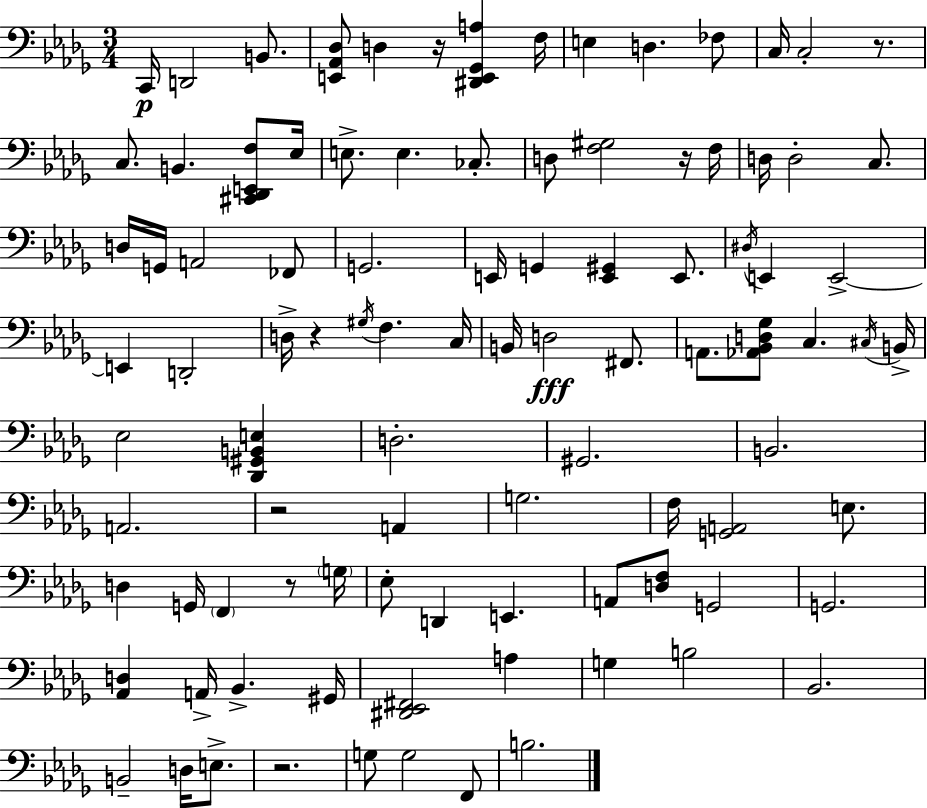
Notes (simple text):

C2/s D2/h B2/e. [E2,Ab2,Db3]/e D3/q R/s [D#2,E2,Gb2,A3]/q F3/s E3/q D3/q. Fb3/e C3/s C3/h R/e. C3/e. B2/q. [C#2,Db2,E2,F3]/e Eb3/s E3/e. E3/q. Cb3/e. D3/e [F3,G#3]/h R/s F3/s D3/s D3/h C3/e. D3/s G2/s A2/h Fb2/e G2/h. E2/s G2/q [E2,G#2]/q E2/e. {D#3/s} E2/q E2/h E2/q D2/h D3/s R/q {G#3/s} F3/q. C3/s B2/s D3/h F#2/e. A2/e. [Ab2,Bb2,D3,Gb3]/e C3/q. {C#3/s} B2/s Eb3/h [Db2,G#2,B2,E3]/q D3/h. G#2/h. B2/h. A2/h. R/h A2/q G3/h. F3/s [G2,A2]/h E3/e. D3/q G2/s F2/q R/e G3/s Eb3/e D2/q E2/q. A2/e [D3,F3]/e G2/h G2/h. [Ab2,D3]/q A2/s Bb2/q. G#2/s [D#2,Eb2,F#2]/h A3/q G3/q B3/h Bb2/h. B2/h D3/s E3/e. R/h. G3/e G3/h F2/e B3/h.